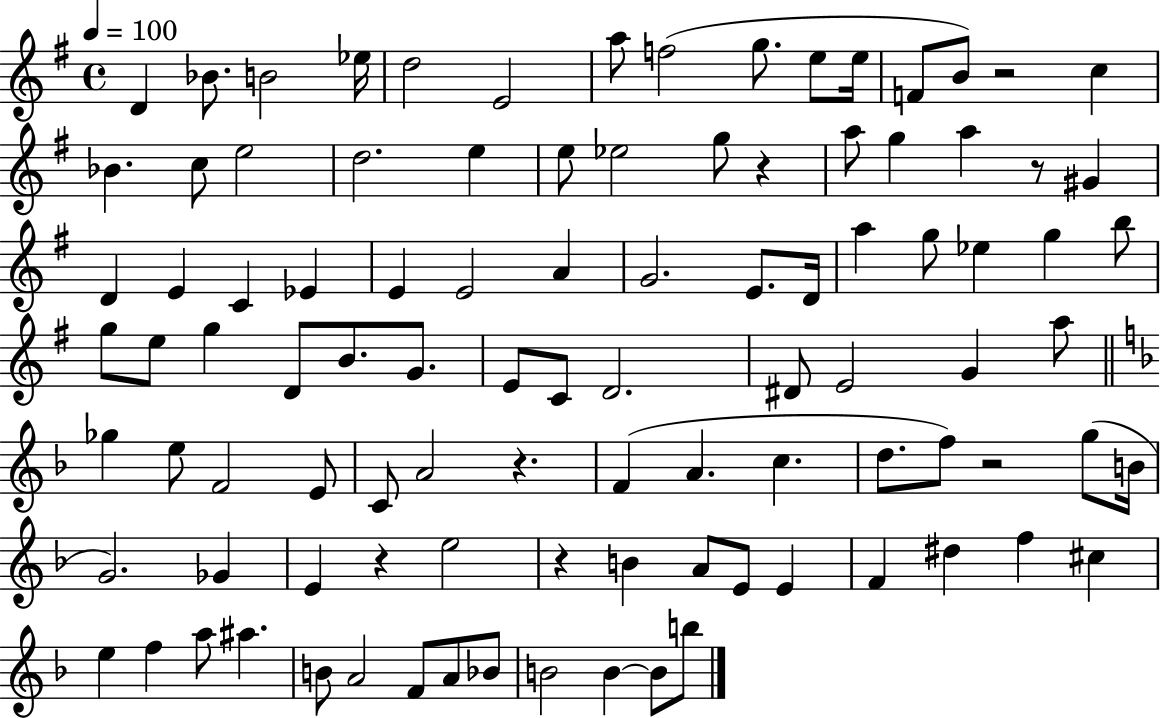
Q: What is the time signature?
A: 4/4